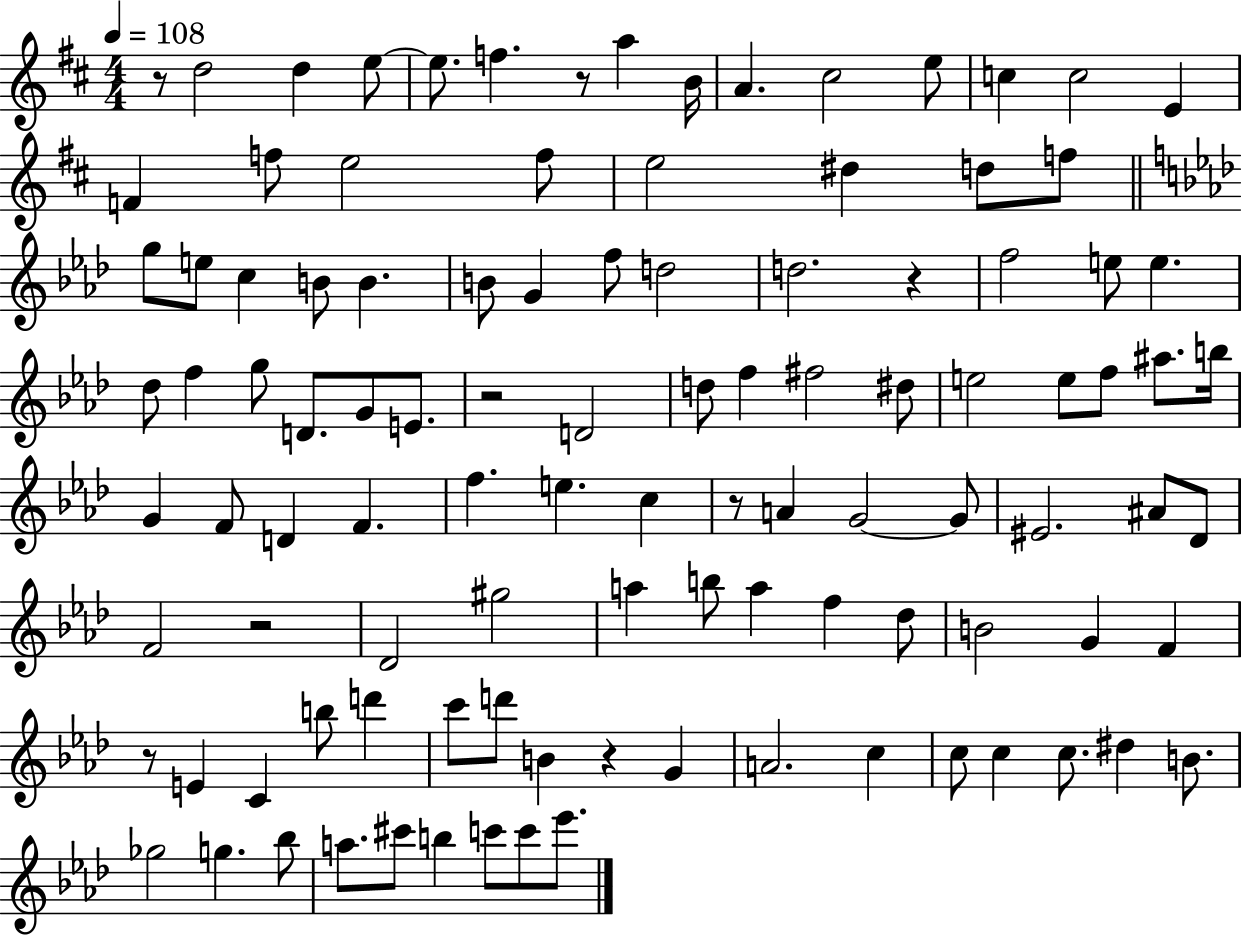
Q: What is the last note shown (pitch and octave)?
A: Eb6